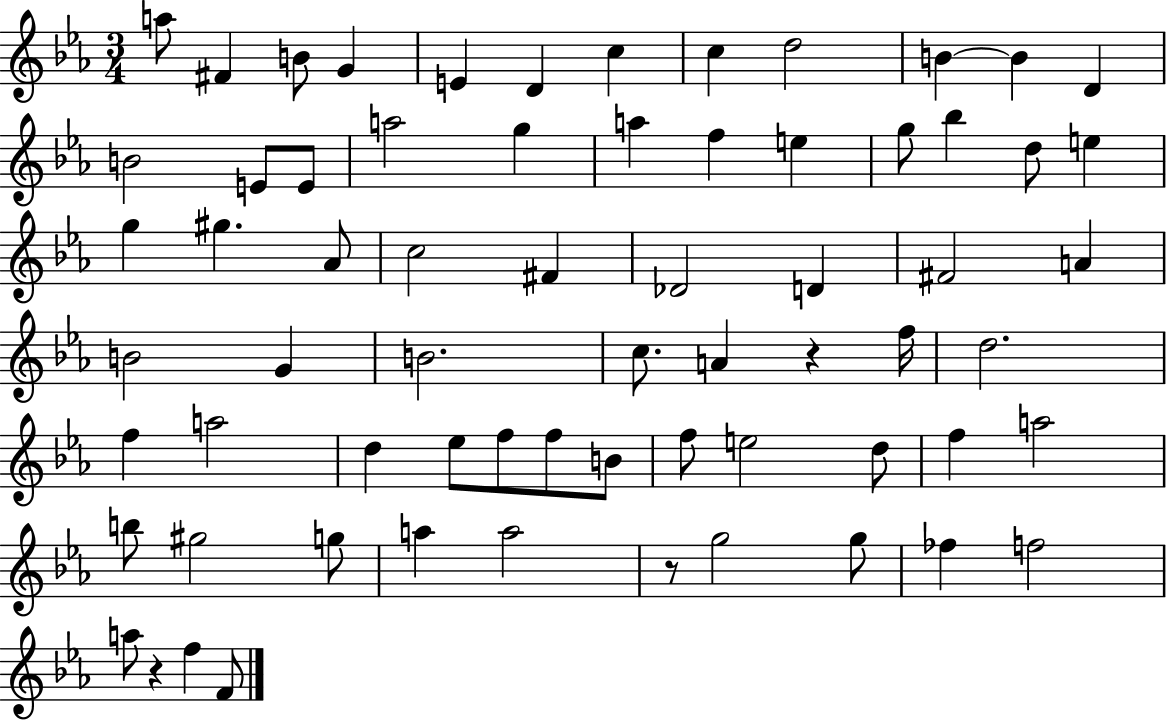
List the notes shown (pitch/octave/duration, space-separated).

A5/e F#4/q B4/e G4/q E4/q D4/q C5/q C5/q D5/h B4/q B4/q D4/q B4/h E4/e E4/e A5/h G5/q A5/q F5/q E5/q G5/e Bb5/q D5/e E5/q G5/q G#5/q. Ab4/e C5/h F#4/q Db4/h D4/q F#4/h A4/q B4/h G4/q B4/h. C5/e. A4/q R/q F5/s D5/h. F5/q A5/h D5/q Eb5/e F5/e F5/e B4/e F5/e E5/h D5/e F5/q A5/h B5/e G#5/h G5/e A5/q A5/h R/e G5/h G5/e Fb5/q F5/h A5/e R/q F5/q F4/e